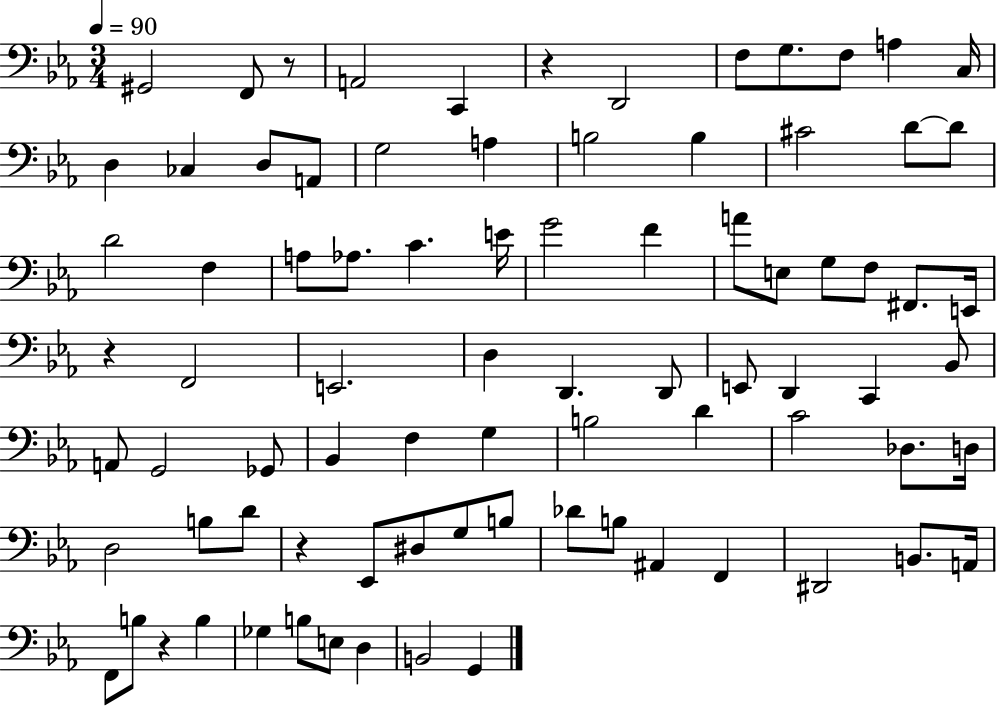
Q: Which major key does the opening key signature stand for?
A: Eb major